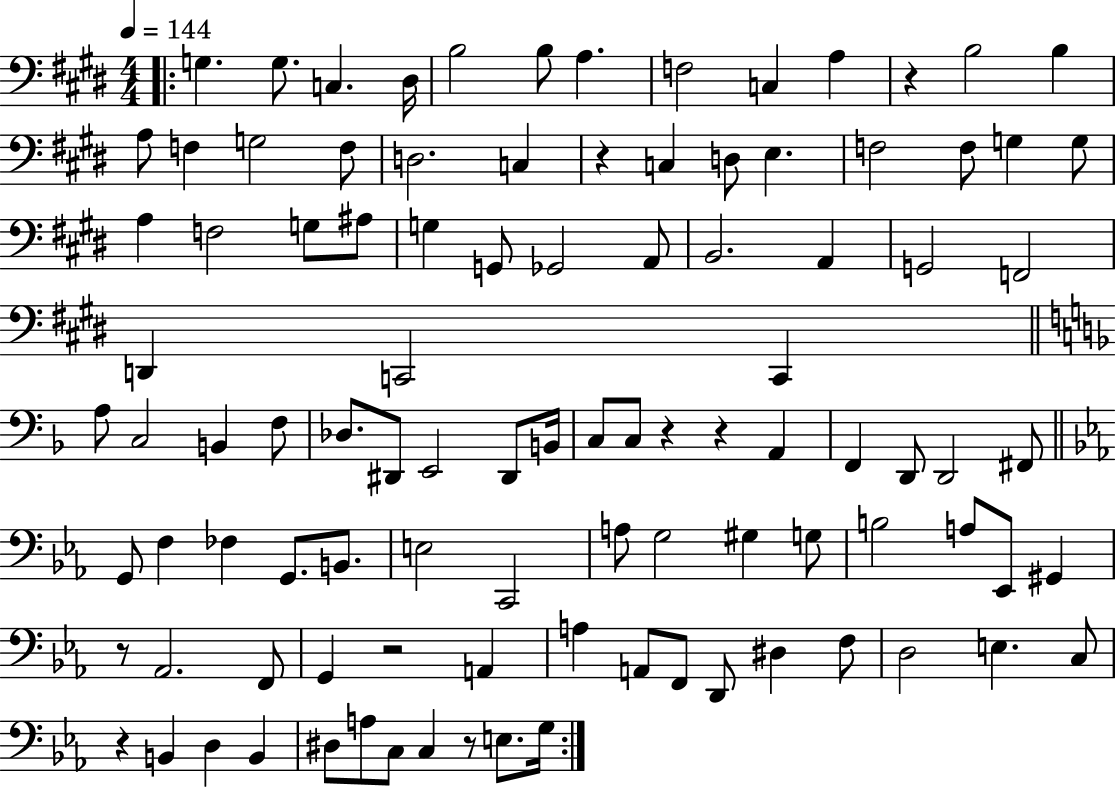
{
  \clef bass
  \numericTimeSignature
  \time 4/4
  \key e \major
  \tempo 4 = 144
  \repeat volta 2 { \bar ".|:" g4. g8. c4. dis16 | b2 b8 a4. | f2 c4 a4 | r4 b2 b4 | \break a8 f4 g2 f8 | d2. c4 | r4 c4 d8 e4. | f2 f8 g4 g8 | \break a4 f2 g8 ais8 | g4 g,8 ges,2 a,8 | b,2. a,4 | g,2 f,2 | \break d,4 c,2 c,4 | \bar "||" \break \key f \major a8 c2 b,4 f8 | des8. dis,8 e,2 dis,8 b,16 | c8 c8 r4 r4 a,4 | f,4 d,8 d,2 fis,8 | \break \bar "||" \break \key c \minor g,8 f4 fes4 g,8. b,8. | e2 c,2 | a8 g2 gis4 g8 | b2 a8 ees,8 gis,4 | \break r8 aes,2. f,8 | g,4 r2 a,4 | a4 a,8 f,8 d,8 dis4 f8 | d2 e4. c8 | \break r4 b,4 d4 b,4 | dis8 a8 c8 c4 r8 e8. g16 | }
}